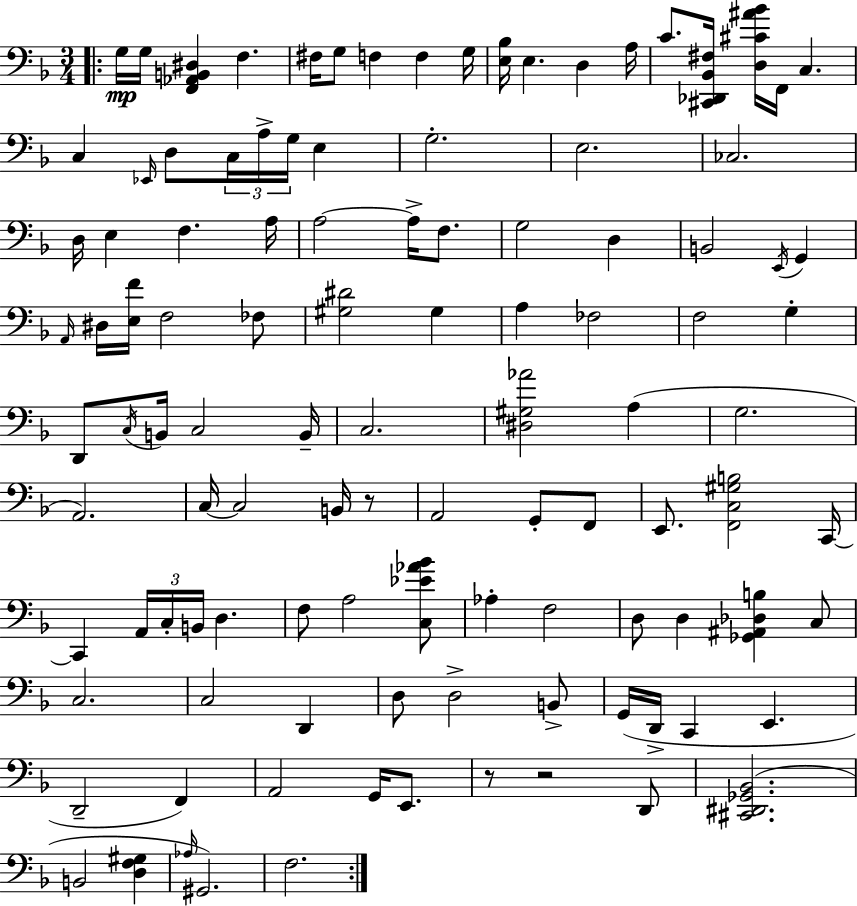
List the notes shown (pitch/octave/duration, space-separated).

G3/s G3/s [F2,Ab2,B2,D#3]/q F3/q. F#3/s G3/e F3/q F3/q G3/s [E3,Bb3]/s E3/q. D3/q A3/s C4/e. [C#2,Db2,Bb2,F#3]/s [D3,C#4,A#4,Bb4]/s F2/s C3/q. C3/q {Eb2/s} D3/e 3(C3/s A3/s G3/s) E3/q G3/h. E3/h. Cb3/h. D3/s E3/q F3/q. A3/s A3/h A3/s F3/e. G3/h D3/q B2/h {E2/s} G2/q {A2/s} D#3/s [E3,F4]/s F3/h Fb3/e [G#3,D#4]/h G#3/q A3/q Fb3/h F3/h G3/q D2/e {C3/s} B2/s C3/h B2/s C3/h. [D#3,G#3,Ab4]/h A3/q G3/h. A2/h. C3/s C3/h B2/s R/e A2/h G2/e F2/e E2/e. [F2,C3,G#3,B3]/h C2/s C2/q 3(A2/s C3/s B2/s) D3/q. F3/e A3/h [C3,Eb4,Ab4,Bb4]/e Ab3/q F3/h D3/e D3/q [Gb2,A#2,Db3,B3]/q C3/e C3/h. C3/h D2/q D3/e D3/h B2/e G2/s D2/s C2/q E2/q. D2/h F2/q A2/h G2/s E2/e. R/e R/h D2/e [C#2,D#2,Gb2,Bb2]/h. B2/h [D3,F3,G#3]/q {Ab3/s} G#2/h. F3/h.